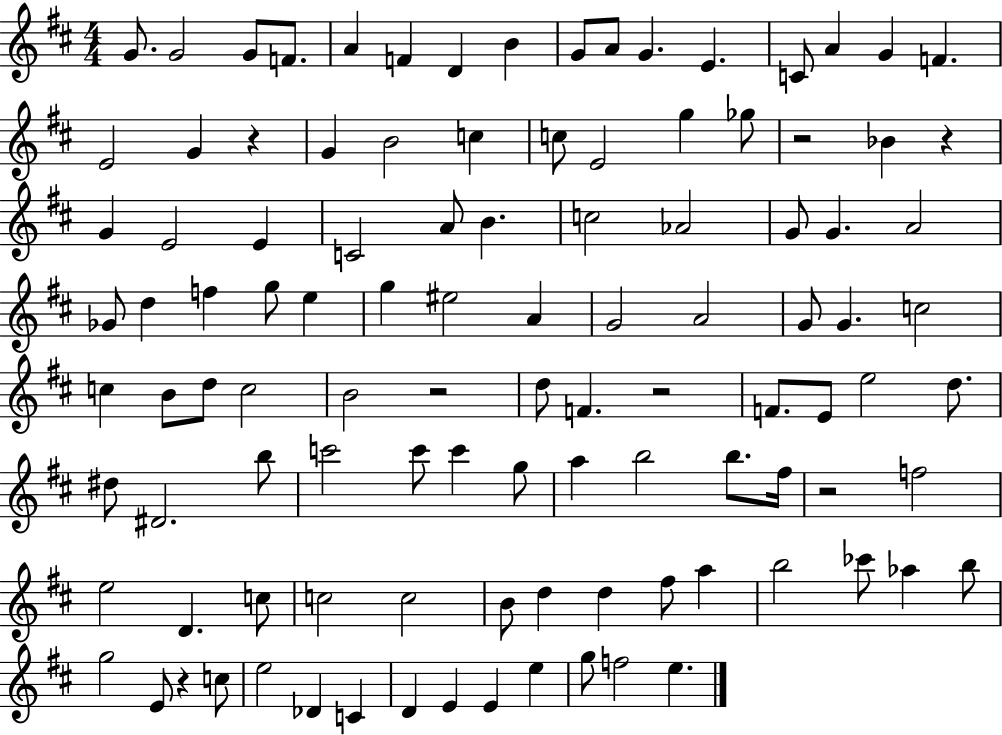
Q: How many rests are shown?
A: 7